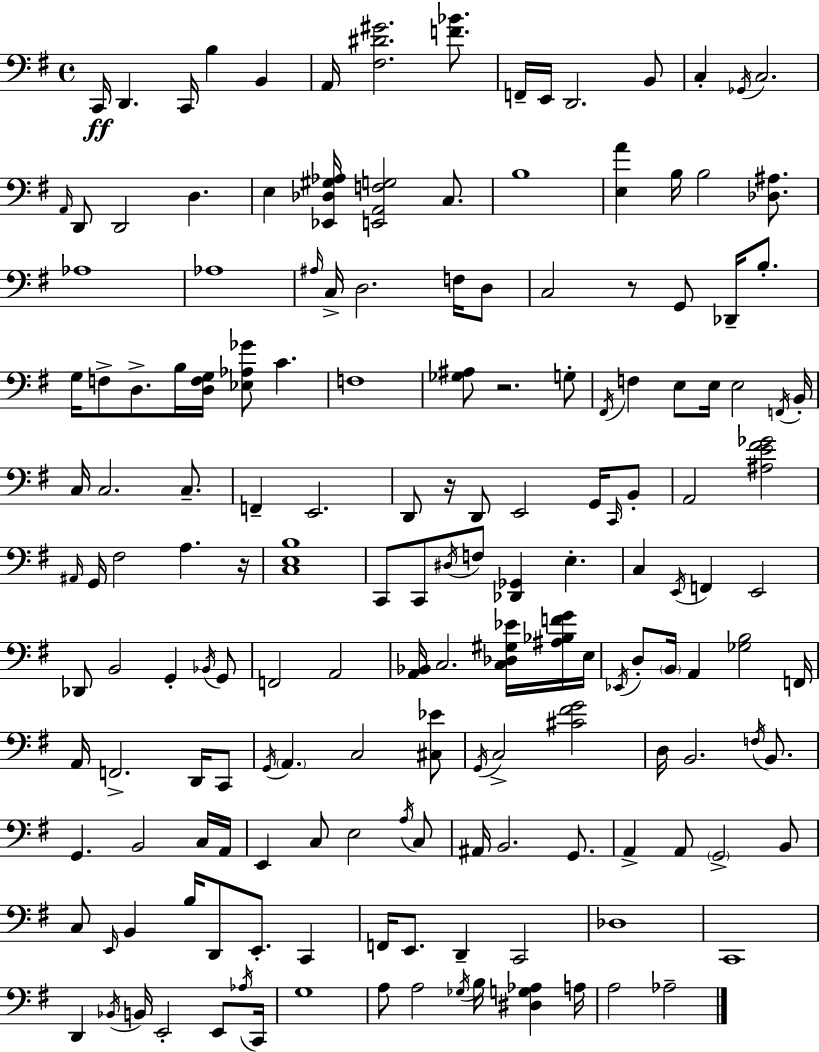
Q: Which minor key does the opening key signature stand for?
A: E minor